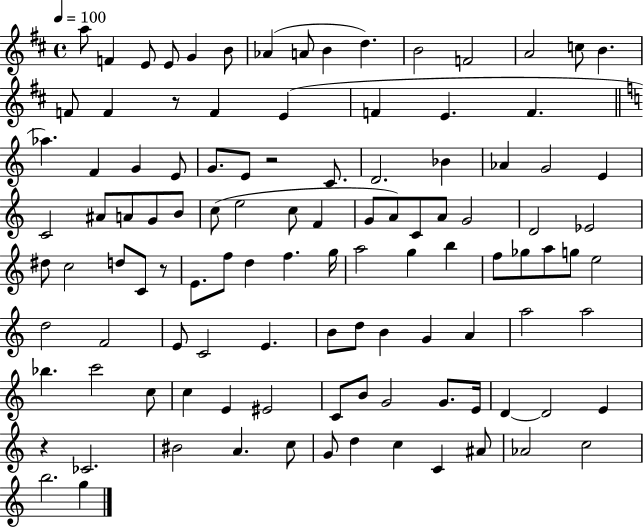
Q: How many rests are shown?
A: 4